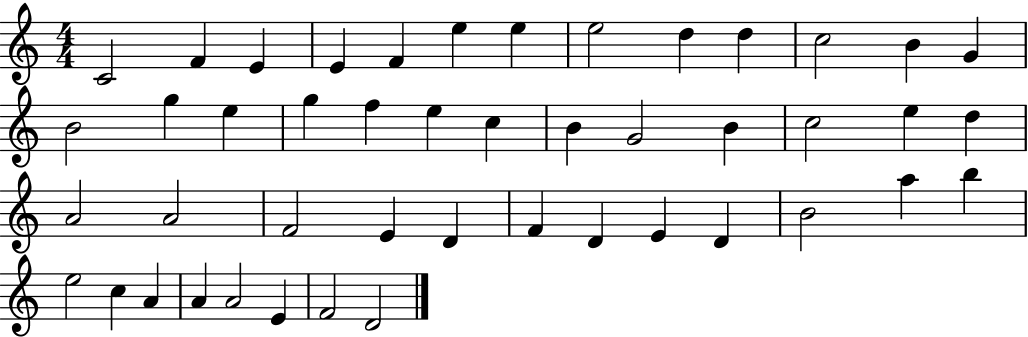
C4/h F4/q E4/q E4/q F4/q E5/q E5/q E5/h D5/q D5/q C5/h B4/q G4/q B4/h G5/q E5/q G5/q F5/q E5/q C5/q B4/q G4/h B4/q C5/h E5/q D5/q A4/h A4/h F4/h E4/q D4/q F4/q D4/q E4/q D4/q B4/h A5/q B5/q E5/h C5/q A4/q A4/q A4/h E4/q F4/h D4/h